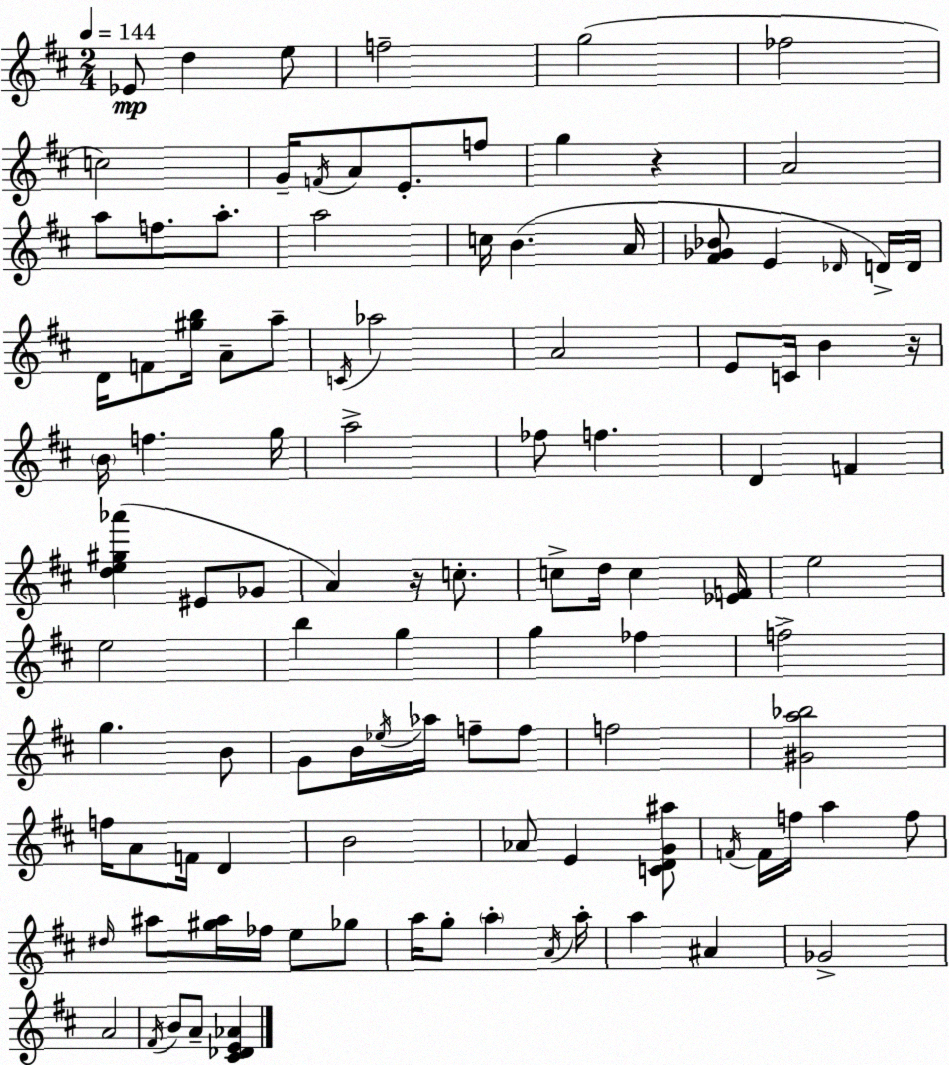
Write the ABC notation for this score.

X:1
T:
M:2/4
L:1/8
Q:1/4=144
K:D
!mp!_E d2 =e | !tenuto!=f4 | (g4 | _f4 |
=c4) | !tenuto!G/2 {/=F/2} A .E3/2 =f | g2 z2 | A4 |
a =f3/2 .a3/2 | a4 | =c/2 (B3 A/2 | [F_G_B] E2 {_D/2} !accent!=D/2) =D/2 |
D/2 =F [^gb]/2 !tenuto!A !tenuto!a | {/=C/2} _a4 | A4 | E =C/2 B2 z/2 |
B/2 =f3 g/2 | !accent!a4 | _f =f3 | D2 =F2 |
([de^g_a']2 ^E _G | A2) z/2 .=c3/2 | !accent!=c d/2 =c2 [_E=F]/2 | e4 |
e4 | b2 g2 | g2 _f2 | !accent!=f4 |
g3 B | G B/2 {/_e/2} _a/2 !tenuto!=f =f | =f4 | [^Ga_b]4 |
=f/2 A =F/2 D2 | B4 | _A E2 [=CDG^a] | {/=F/2} =F/2 =f/2 a2 =f |
{^d/2} ^a [^g^a]/2 _f/2 e _g | a/2 .g .a2 {/A/2} .a/2 | a2 ^A2 | !accent!_G4 |
A4 | {/F/2} B !tenuto!A [C_DE_A]2 |]